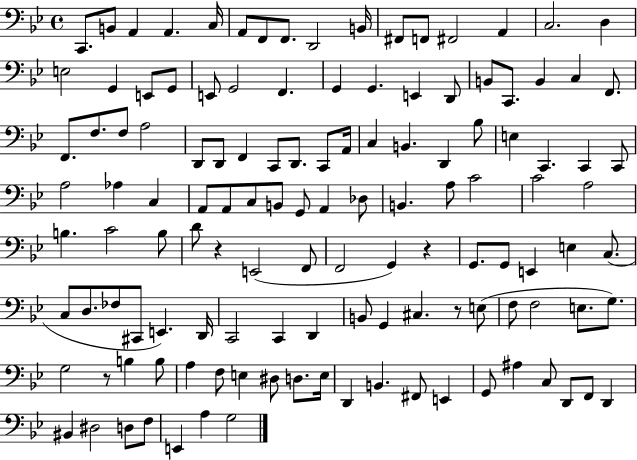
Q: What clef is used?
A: bass